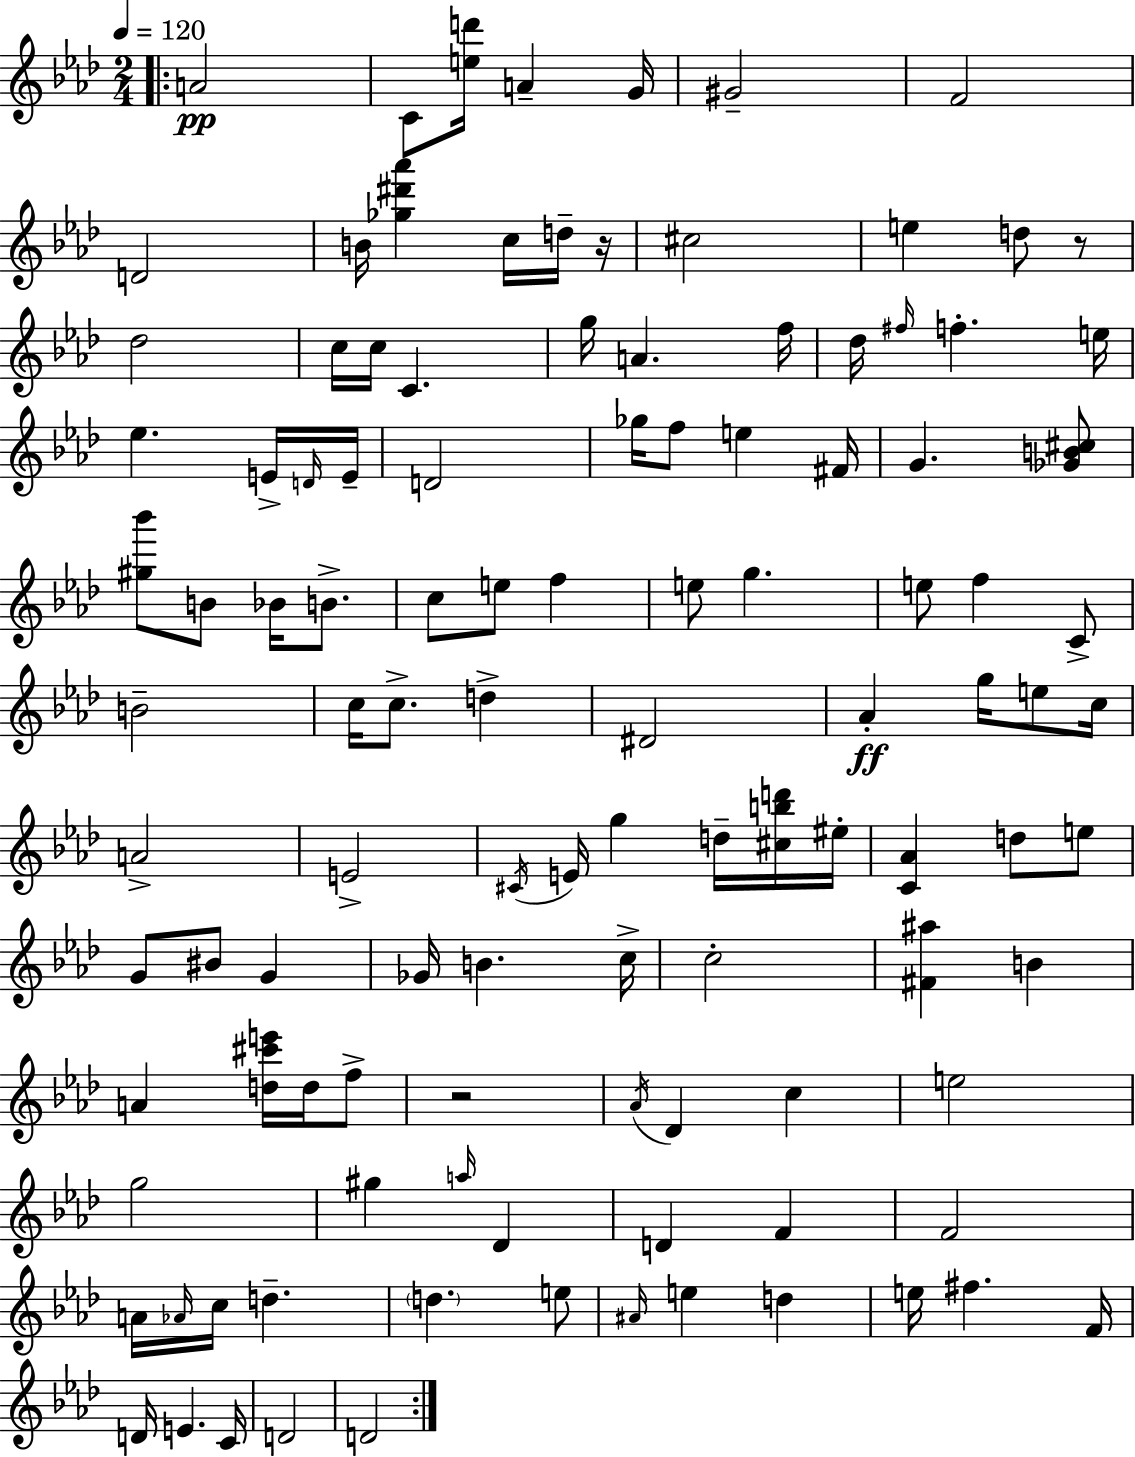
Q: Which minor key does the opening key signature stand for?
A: F minor